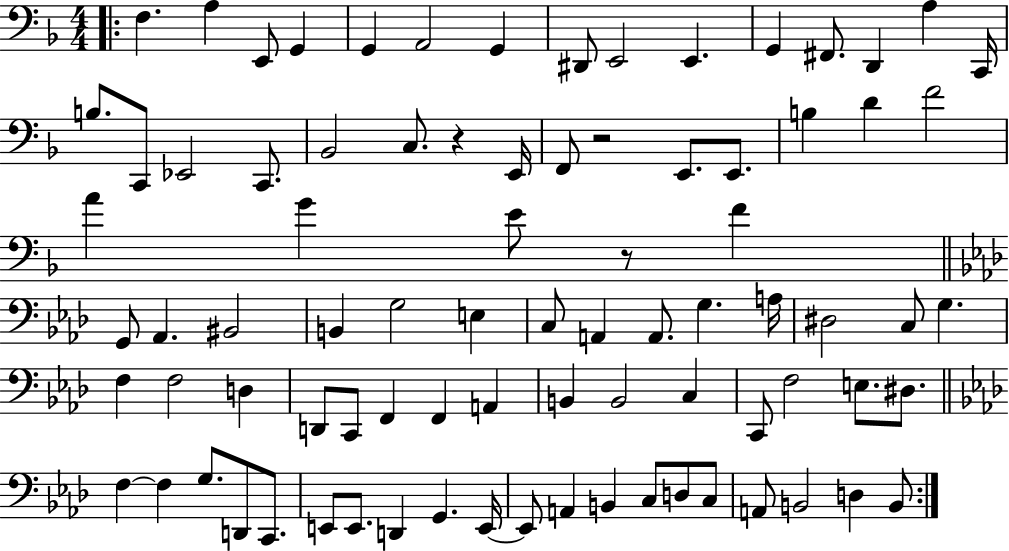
F3/q. A3/q E2/e G2/q G2/q A2/h G2/q D#2/e E2/h E2/q. G2/q F#2/e. D2/q A3/q C2/s B3/e. C2/e Eb2/h C2/e. Bb2/h C3/e. R/q E2/s F2/e R/h E2/e. E2/e. B3/q D4/q F4/h A4/q G4/q E4/e R/e F4/q G2/e Ab2/q. B#2/h B2/q G3/h E3/q C3/e A2/q A2/e. G3/q. A3/s D#3/h C3/e G3/q. F3/q F3/h D3/q D2/e C2/e F2/q F2/q A2/q B2/q B2/h C3/q C2/e F3/h E3/e. D#3/e. F3/q F3/q G3/e. D2/e C2/e. E2/e E2/e. D2/q G2/q. E2/s E2/e A2/q B2/q C3/e D3/e C3/e A2/e B2/h D3/q B2/e